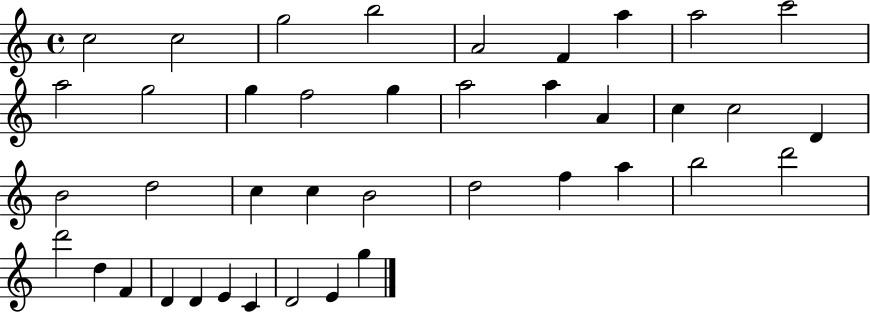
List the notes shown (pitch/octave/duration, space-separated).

C5/h C5/h G5/h B5/h A4/h F4/q A5/q A5/h C6/h A5/h G5/h G5/q F5/h G5/q A5/h A5/q A4/q C5/q C5/h D4/q B4/h D5/h C5/q C5/q B4/h D5/h F5/q A5/q B5/h D6/h D6/h D5/q F4/q D4/q D4/q E4/q C4/q D4/h E4/q G5/q